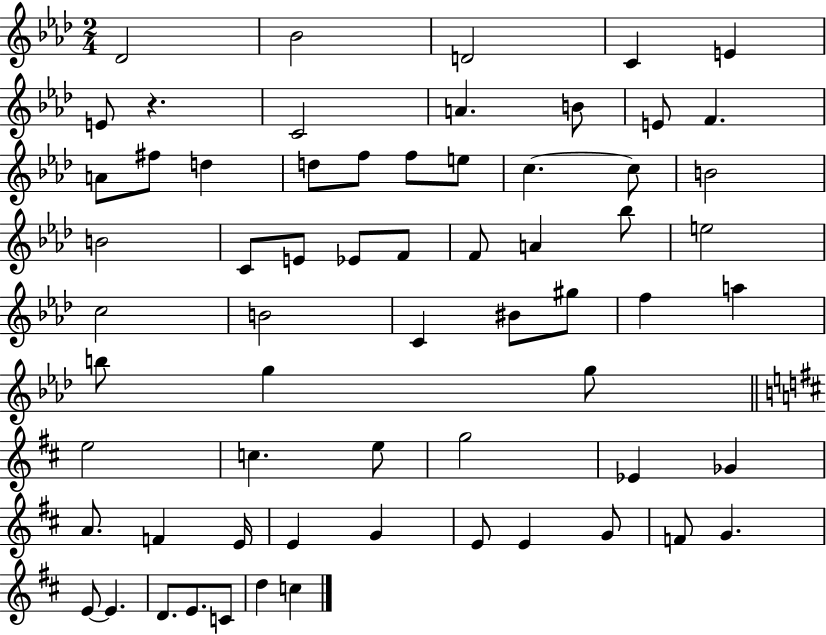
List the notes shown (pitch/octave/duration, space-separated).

Db4/h Bb4/h D4/h C4/q E4/q E4/e R/q. C4/h A4/q. B4/e E4/e F4/q. A4/e F#5/e D5/q D5/e F5/e F5/e E5/e C5/q. C5/e B4/h B4/h C4/e E4/e Eb4/e F4/e F4/e A4/q Bb5/e E5/h C5/h B4/h C4/q B#4/e G#5/e F5/q A5/q B5/e G5/q G5/e E5/h C5/q. E5/e G5/h Eb4/q Gb4/q A4/e. F4/q E4/s E4/q G4/q E4/e E4/q G4/e F4/e G4/q. E4/e E4/q. D4/e. E4/e. C4/e D5/q C5/q